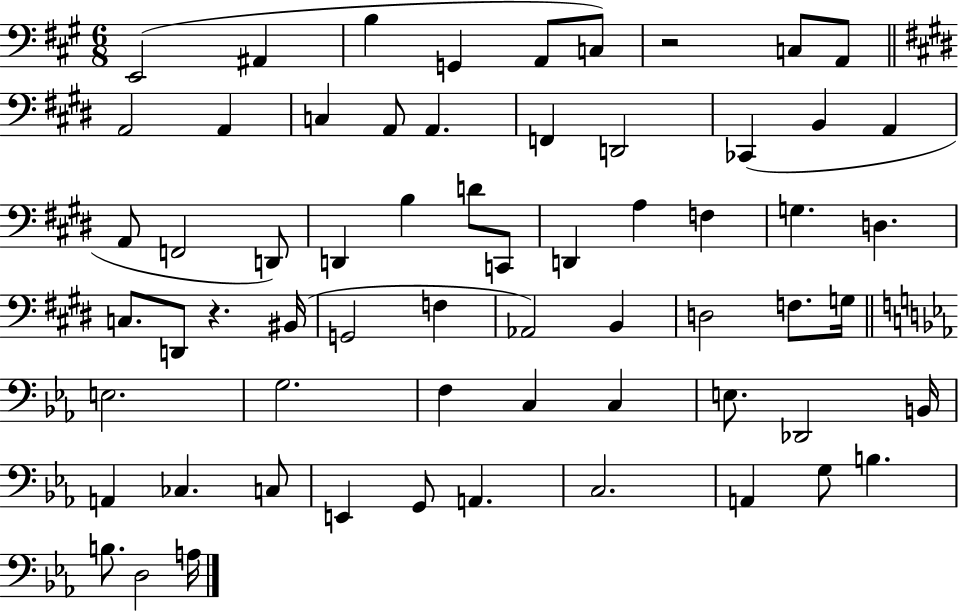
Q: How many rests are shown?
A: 2